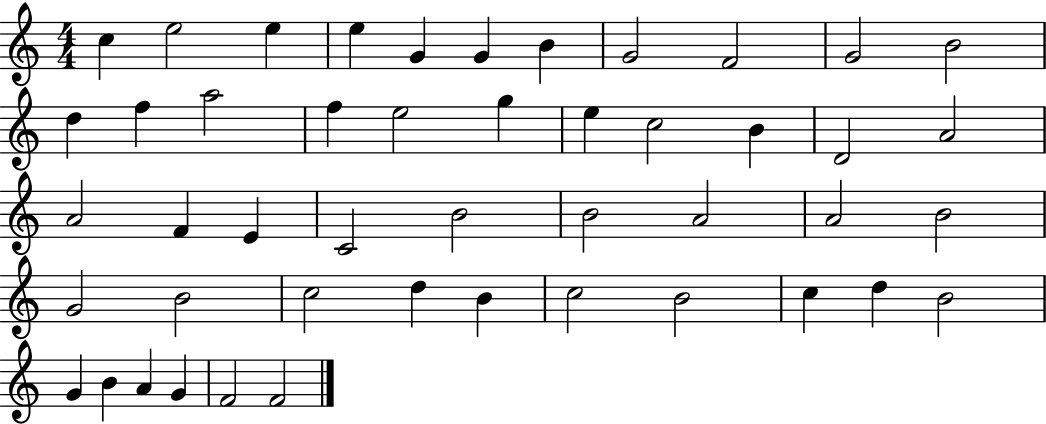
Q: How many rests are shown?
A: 0